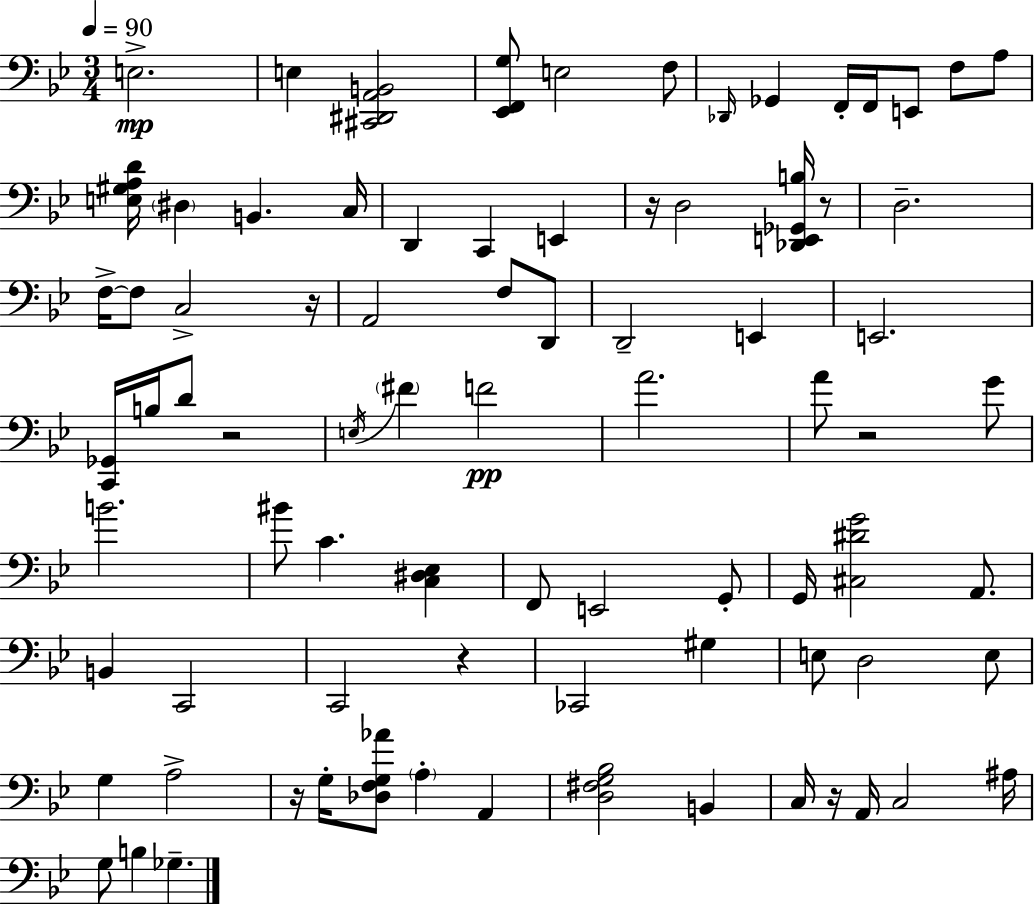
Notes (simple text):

E3/h. E3/q [C#2,D#2,A2,B2]/h [Eb2,F2,G3]/e E3/h F3/e {Db2/s} Gb2/q F2/s F2/s E2/e F3/e A3/e [E3,G#3,A3,D4]/s D#3/q B2/q. C3/s D2/q C2/q E2/q R/s D3/h [Db2,E2,Gb2,B3]/s R/e D3/h. F3/s F3/e C3/h R/s A2/h F3/e D2/e D2/h E2/q E2/h. [C2,Gb2]/s B3/s D4/e R/h {E3/s} F#4/q F4/h A4/h. A4/e R/h G4/e B4/h. B#4/e C4/q. [C3,D#3,Eb3]/q F2/e E2/h G2/e G2/s [C#3,D#4,G4]/h A2/e. B2/q C2/h C2/h R/q Cb2/h G#3/q E3/e D3/h E3/e G3/q A3/h R/s G3/s [Db3,F3,G3,Ab4]/e A3/q A2/q [D3,F#3,G3,Bb3]/h B2/q C3/s R/s A2/s C3/h A#3/s G3/e B3/q Gb3/q.